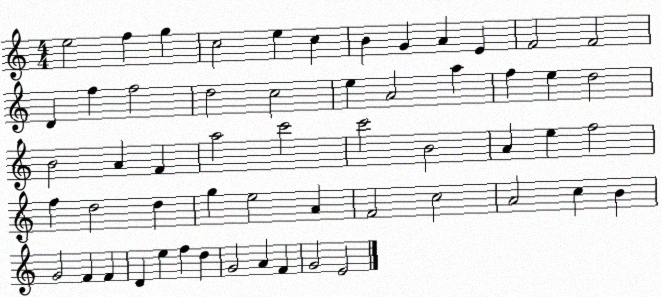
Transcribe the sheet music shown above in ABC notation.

X:1
T:
M:4/4
L:1/8
K:C
e4 f2 g2 | c4 e2 c2 | B2 G2 A2 E2 | F4 F4 |
D2 f2 f4 | d4 c4 | e2 A4 a2 | f2 e2 d4 |
B4 A2 F2 | a4 c'4 | c'4 B4 | A2 e2 f4 |
f2 d4 d2 | g2 e4 A2 | F4 c4 | A4 c2 B2 |
G4 F2 F2 | D2 e2 f2 d2 | G4 A2 F2 | G4 E4 |]